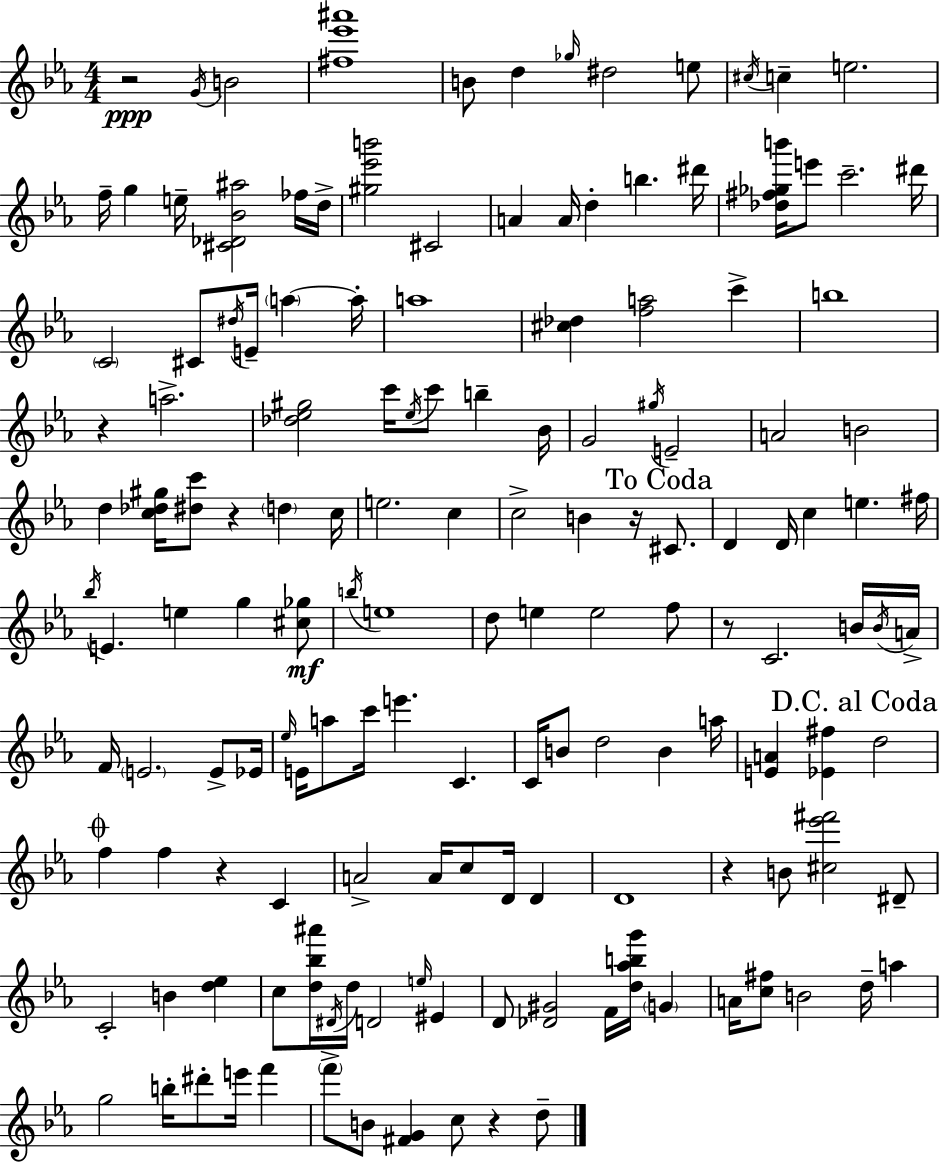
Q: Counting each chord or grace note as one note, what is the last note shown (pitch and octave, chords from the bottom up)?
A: D5